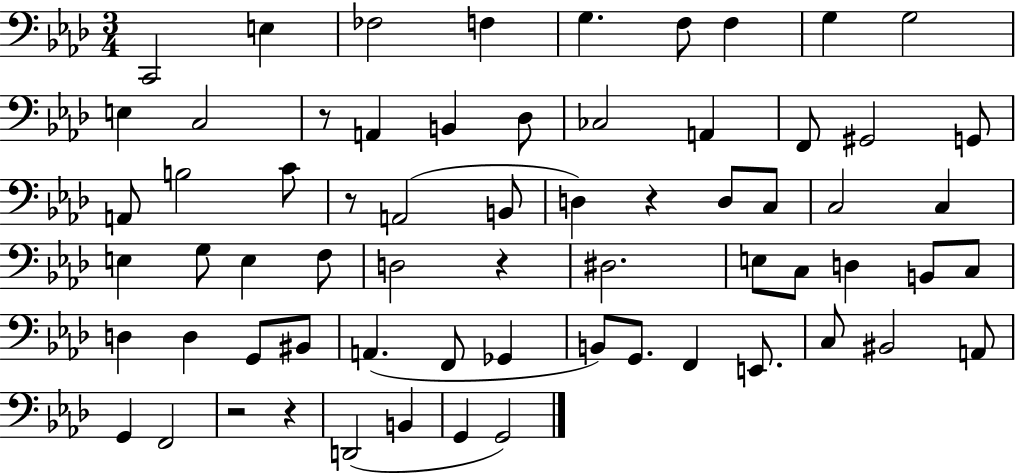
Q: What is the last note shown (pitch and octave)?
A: G2